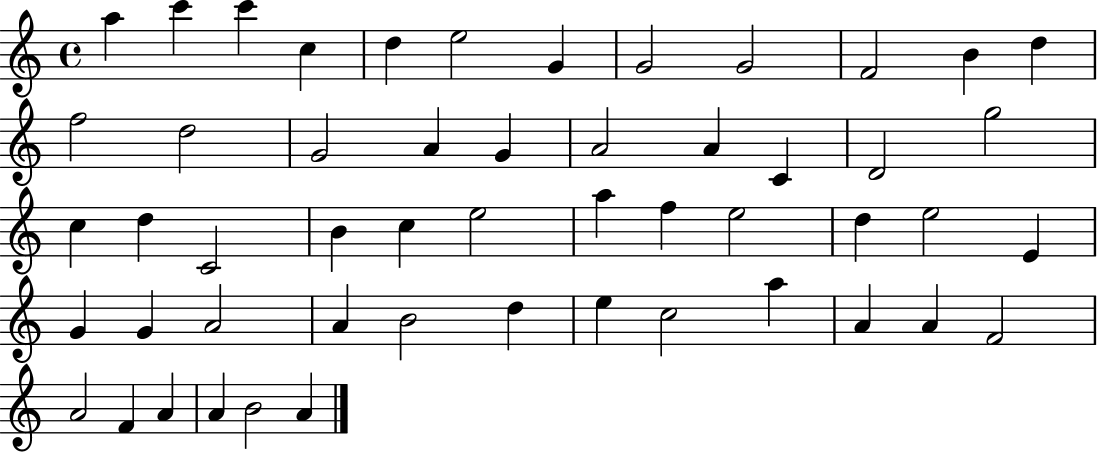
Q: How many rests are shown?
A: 0